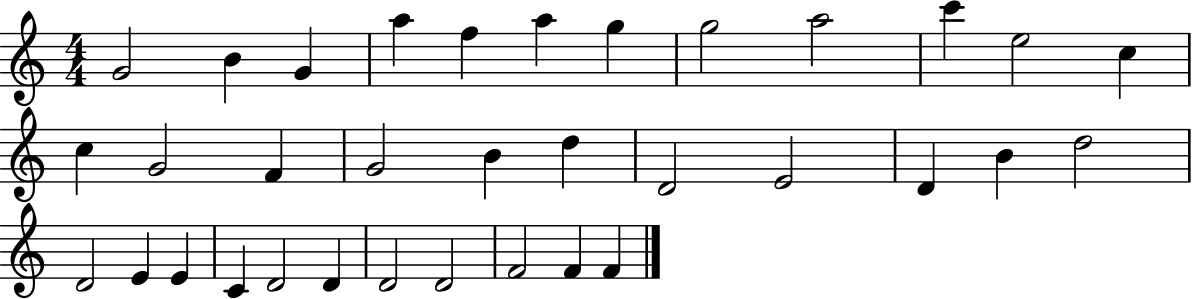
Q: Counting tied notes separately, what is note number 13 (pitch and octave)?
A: C5